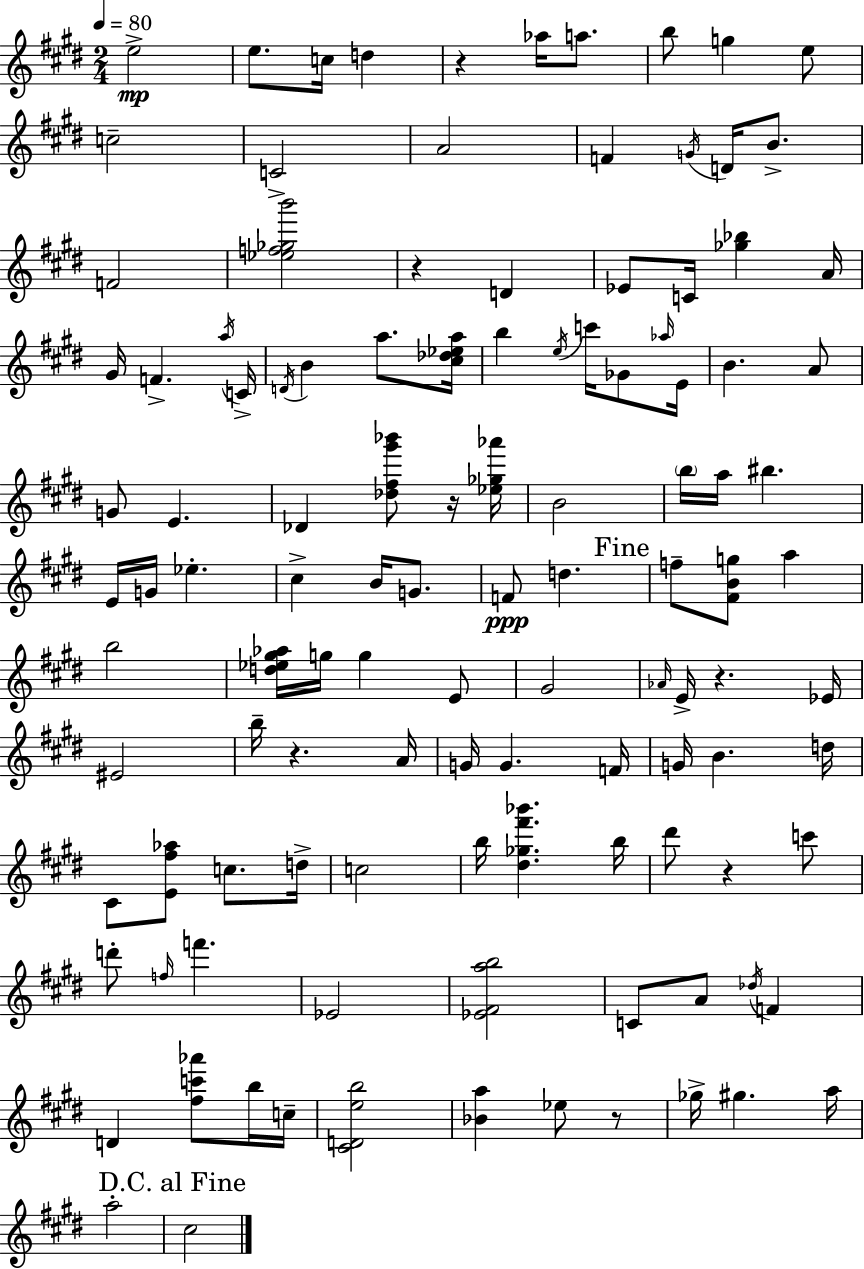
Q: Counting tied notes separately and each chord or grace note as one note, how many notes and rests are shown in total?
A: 115